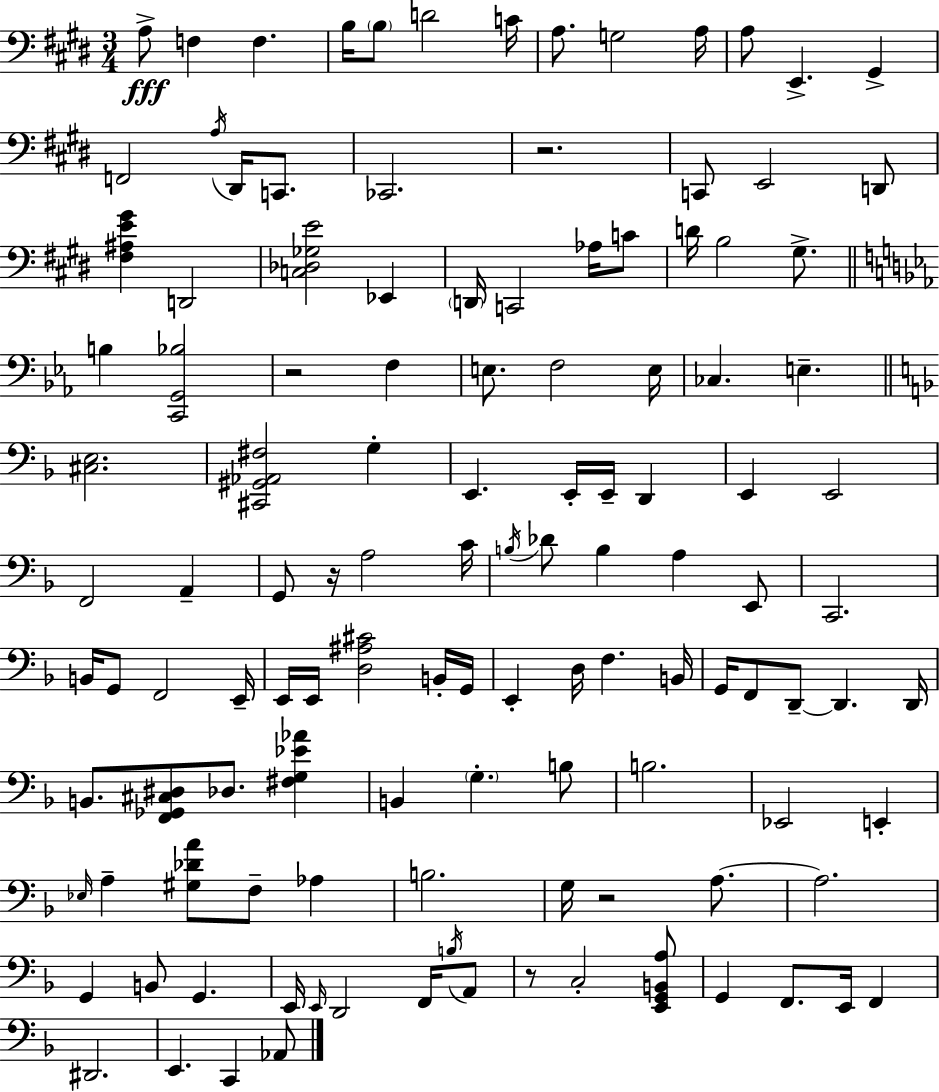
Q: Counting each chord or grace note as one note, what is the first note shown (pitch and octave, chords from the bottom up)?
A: A3